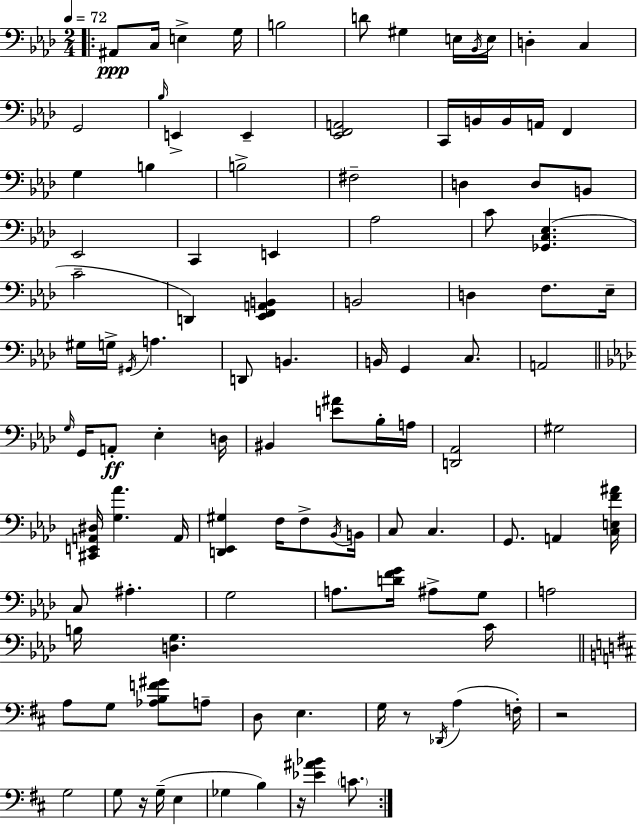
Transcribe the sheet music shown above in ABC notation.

X:1
T:
M:2/4
L:1/8
Q:1/4=72
K:Fm clef=bass
|: !ppp!^A,, C,/2 !accent!=E,2 G,/2 | =B,4 | =D ^G,2 =E,/2 {/B,,/2} =E,/2 | .=D,2 C,2 |
G,,4 | {B,/2} !accent!=E,,2 !tenuto!=E,,2 | [E,,F,,=A,,]4 | C,,/2 =B,,/2 =B,,/2 =A,,/2 F,,2 |
G,2 =B,2 | !accent!=B,4 | !tenuto!^F,4 | =D,2 =D, =B,, |
E,,4 | C,,2 =E,,2 | A,4 | C ([_G,,C,E,]3 |
!tenuto!C4 | =D,,2) [E,,F,,=A,,=B,,]2 | =B,,4 | =D,2 F,3/2 !tenuto!E,/2 |
^G,/2 !accent!=G,/2 {/^G,,/2} =A,3 | =D,, =B,,3 | =B,,/2 G,,2 C,3/2 | =A,,4 ||
K:Ab clef=bass
{G,/2} G,,/2 !ff!.=A,, .E,2 =D,/2 | ^B,,2 [=E^A] ._B,/2 =A,/2 | [=D,,A,,]4 | ^G,4 |
[^C,,=E,,=A,,^D,]/2 [G,_A]3 =A,,/2 | [=D,,E,,^G,]2 F,/2 !accent!F, {/B,,/2} =B,,/2 | C, C,3 | G,,3/2 =A,,2 [C,=E,F^A]/2 |
C, .^A,3 | G,4 | =A,3/2 [=DFG]/2 !accent!^A, G, | =A,4 |
=B,/2 [=D,G,]3 C/2 ||
K:D clef=bass
A, G, [_A,B,=F^G] !tenuto!=A, | D, E,3 | G,/2 z {/_D,,/2} (A,2 .=F,/2) | z4 |
G,4 | G, z/2 (!tenuto!G,/2 E,2 | _G,2 B,2) | z/2 [_E^A_B]2 =C3/2 :|